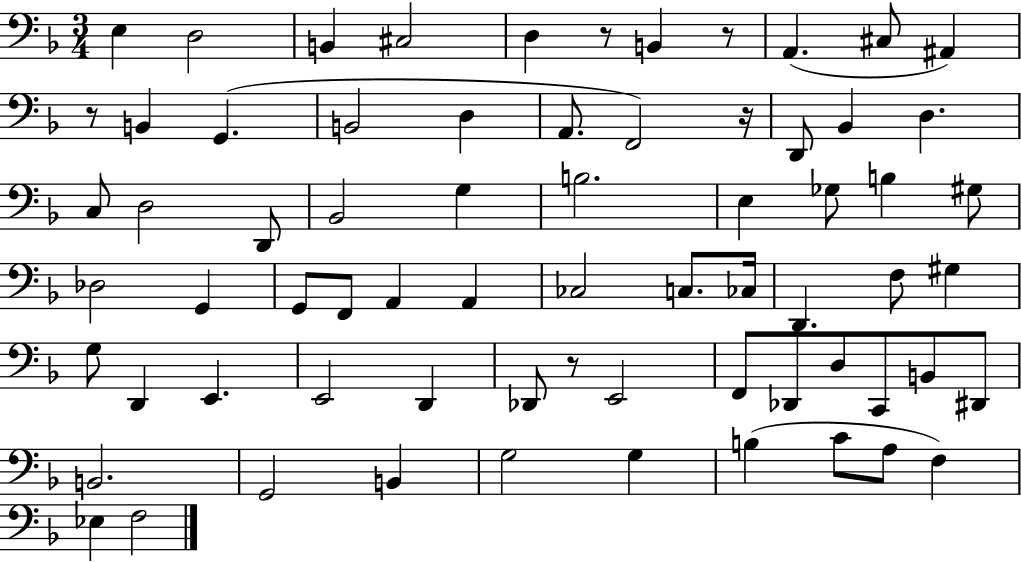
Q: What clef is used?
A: bass